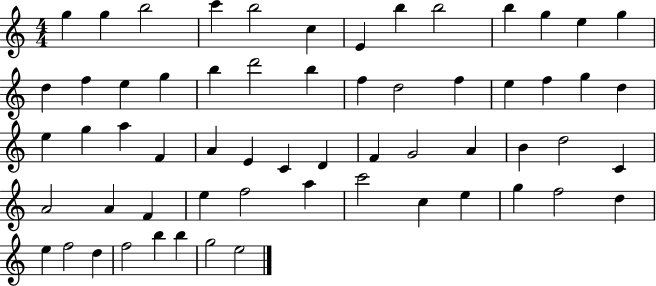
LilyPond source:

{
  \clef treble
  \numericTimeSignature
  \time 4/4
  \key c \major
  g''4 g''4 b''2 | c'''4 b''2 c''4 | e'4 b''4 b''2 | b''4 g''4 e''4 g''4 | \break d''4 f''4 e''4 g''4 | b''4 d'''2 b''4 | f''4 d''2 f''4 | e''4 f''4 g''4 d''4 | \break e''4 g''4 a''4 f'4 | a'4 e'4 c'4 d'4 | f'4 g'2 a'4 | b'4 d''2 c'4 | \break a'2 a'4 f'4 | e''4 f''2 a''4 | c'''2 c''4 e''4 | g''4 f''2 d''4 | \break e''4 f''2 d''4 | f''2 b''4 b''4 | g''2 e''2 | \bar "|."
}